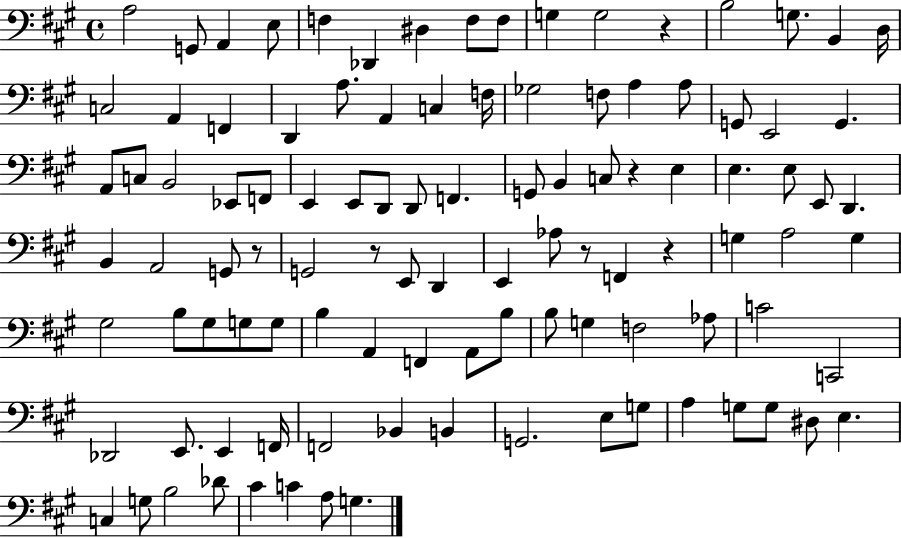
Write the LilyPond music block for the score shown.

{
  \clef bass
  \time 4/4
  \defaultTimeSignature
  \key a \major
  a2 g,8 a,4 e8 | f4 des,4 dis4 f8 f8 | g4 g2 r4 | b2 g8. b,4 d16 | \break c2 a,4 f,4 | d,4 a8. a,4 c4 f16 | ges2 f8 a4 a8 | g,8 e,2 g,4. | \break a,8 c8 b,2 ees,8 f,8 | e,4 e,8 d,8 d,8 f,4. | g,8 b,4 c8 r4 e4 | e4. e8 e,8 d,4. | \break b,4 a,2 g,8 r8 | g,2 r8 e,8 d,4 | e,4 aes8 r8 f,4 r4 | g4 a2 g4 | \break gis2 b8 gis8 g8 g8 | b4 a,4 f,4 a,8 b8 | b8 g4 f2 aes8 | c'2 c,2 | \break des,2 e,8. e,4 f,16 | f,2 bes,4 b,4 | g,2. e8 g8 | a4 g8 g8 dis8 e4. | \break c4 g8 b2 des'8 | cis'4 c'4 a8 g4. | \bar "|."
}